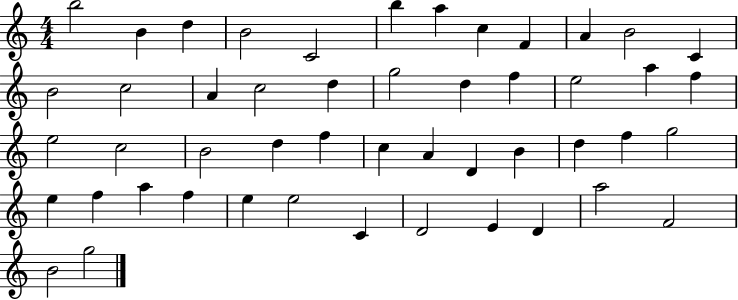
B5/h B4/q D5/q B4/h C4/h B5/q A5/q C5/q F4/q A4/q B4/h C4/q B4/h C5/h A4/q C5/h D5/q G5/h D5/q F5/q E5/h A5/q F5/q E5/h C5/h B4/h D5/q F5/q C5/q A4/q D4/q B4/q D5/q F5/q G5/h E5/q F5/q A5/q F5/q E5/q E5/h C4/q D4/h E4/q D4/q A5/h F4/h B4/h G5/h